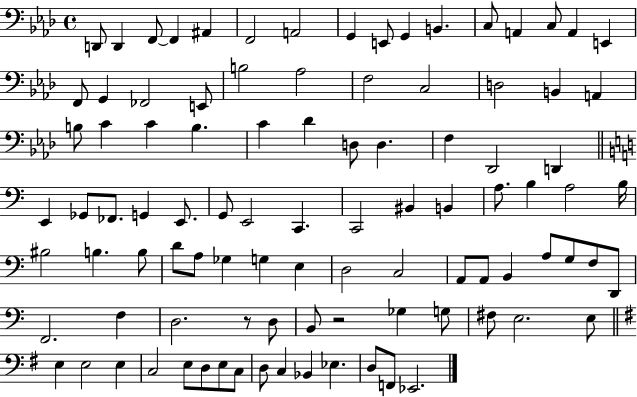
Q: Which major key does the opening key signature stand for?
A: Ab major